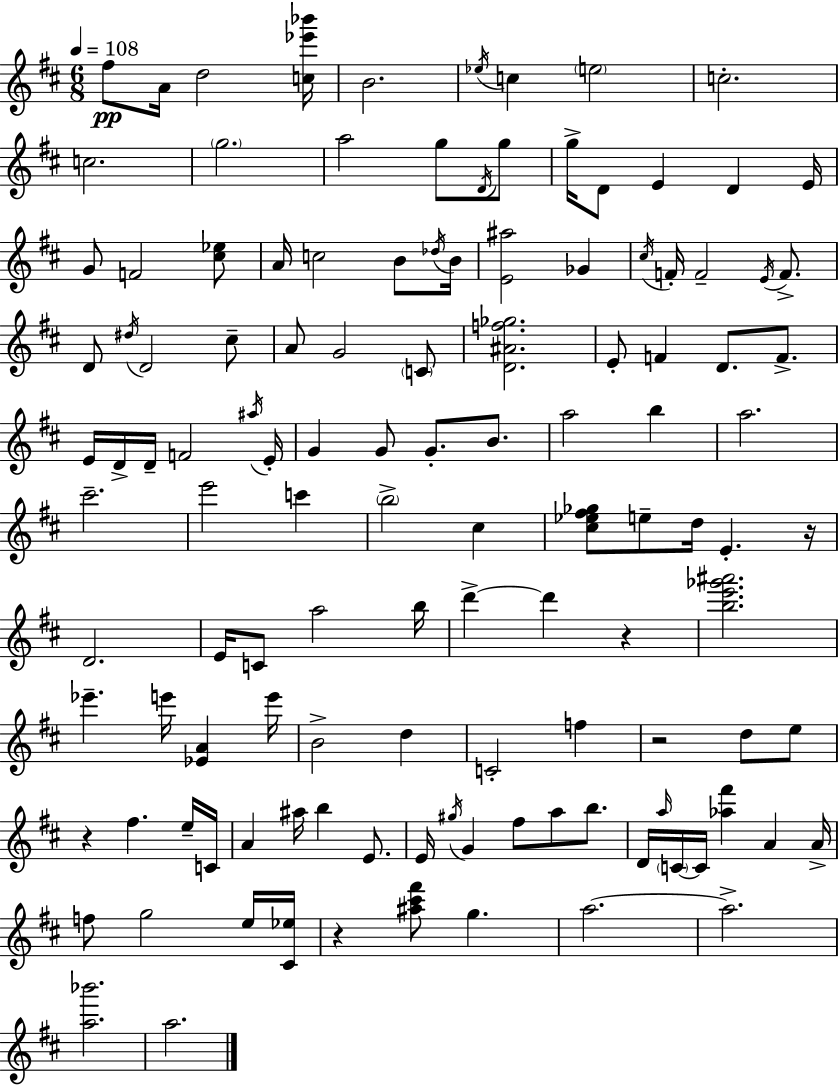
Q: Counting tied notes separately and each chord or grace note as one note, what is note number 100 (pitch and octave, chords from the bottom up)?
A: B5